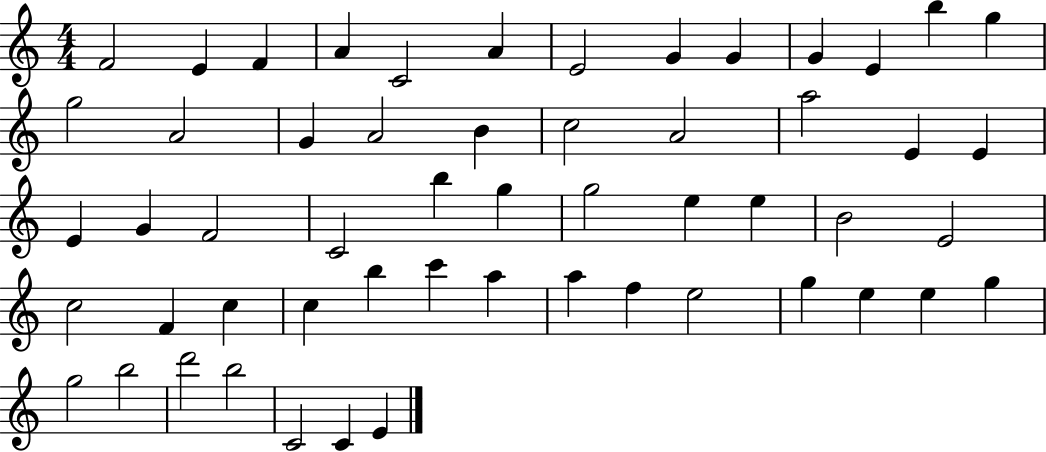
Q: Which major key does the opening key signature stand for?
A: C major